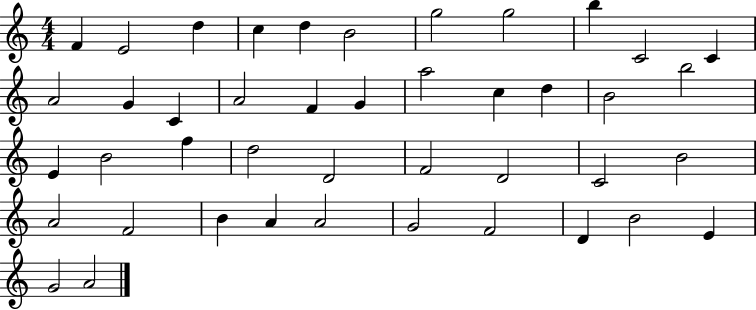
{
  \clef treble
  \numericTimeSignature
  \time 4/4
  \key c \major
  f'4 e'2 d''4 | c''4 d''4 b'2 | g''2 g''2 | b''4 c'2 c'4 | \break a'2 g'4 c'4 | a'2 f'4 g'4 | a''2 c''4 d''4 | b'2 b''2 | \break e'4 b'2 f''4 | d''2 d'2 | f'2 d'2 | c'2 b'2 | \break a'2 f'2 | b'4 a'4 a'2 | g'2 f'2 | d'4 b'2 e'4 | \break g'2 a'2 | \bar "|."
}